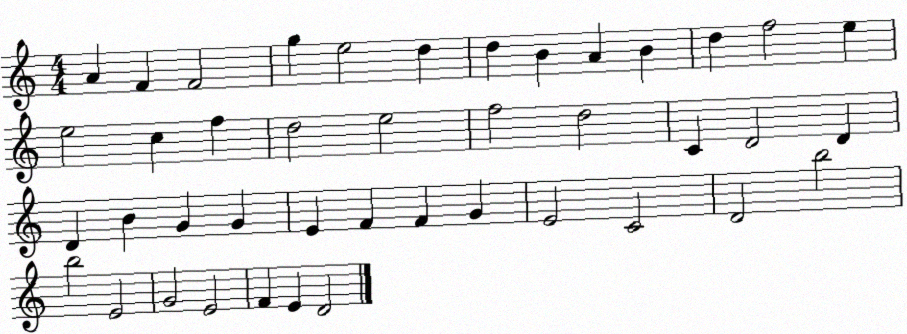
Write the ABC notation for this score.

X:1
T:
M:4/4
L:1/8
K:C
A2 F2 F4 | g2 e4 d2 | d2 B2 A2 B2 | d2 f4 e2 |
e4 c2 f2 | d4 e4 | f4 d4 | C2 D4 D2 |
D2 B2 G2 G2 | E2 F2 F2 G2 | E4 C4 | D4 b4 |
b4 E4 | G4 E4 | F2 E2 D4 |]